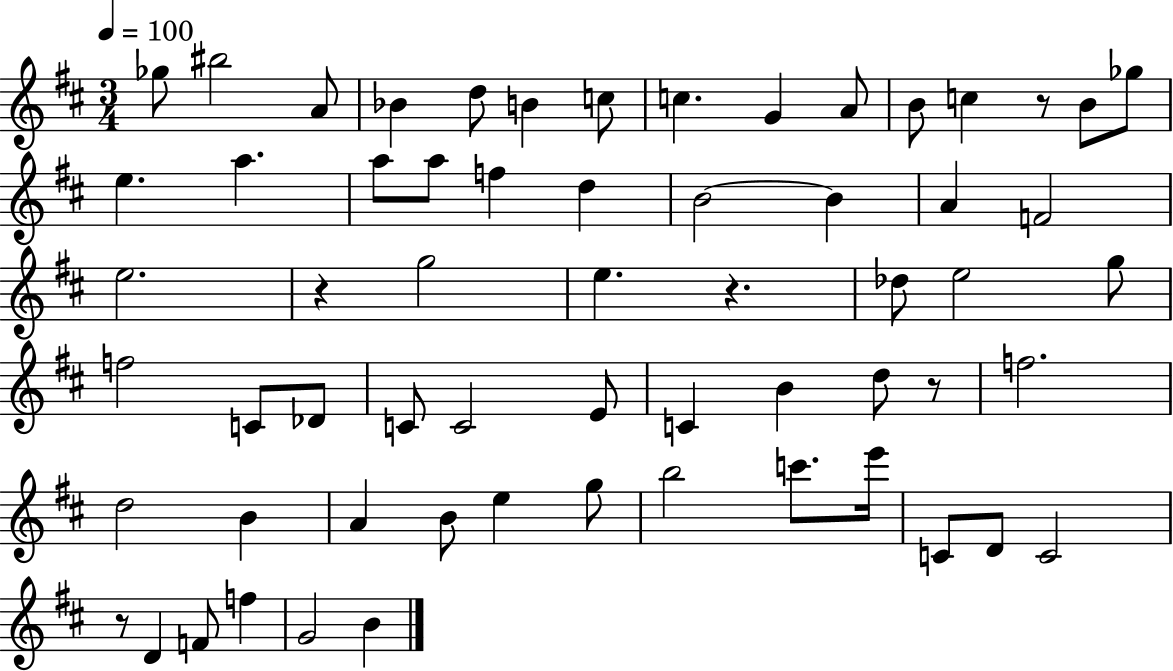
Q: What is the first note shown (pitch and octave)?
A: Gb5